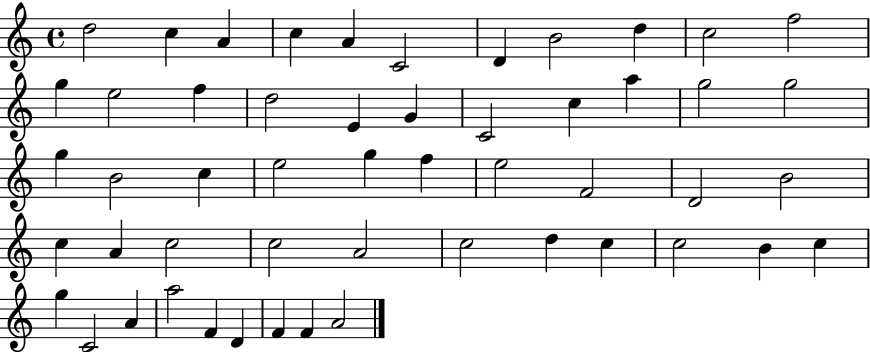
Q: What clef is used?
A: treble